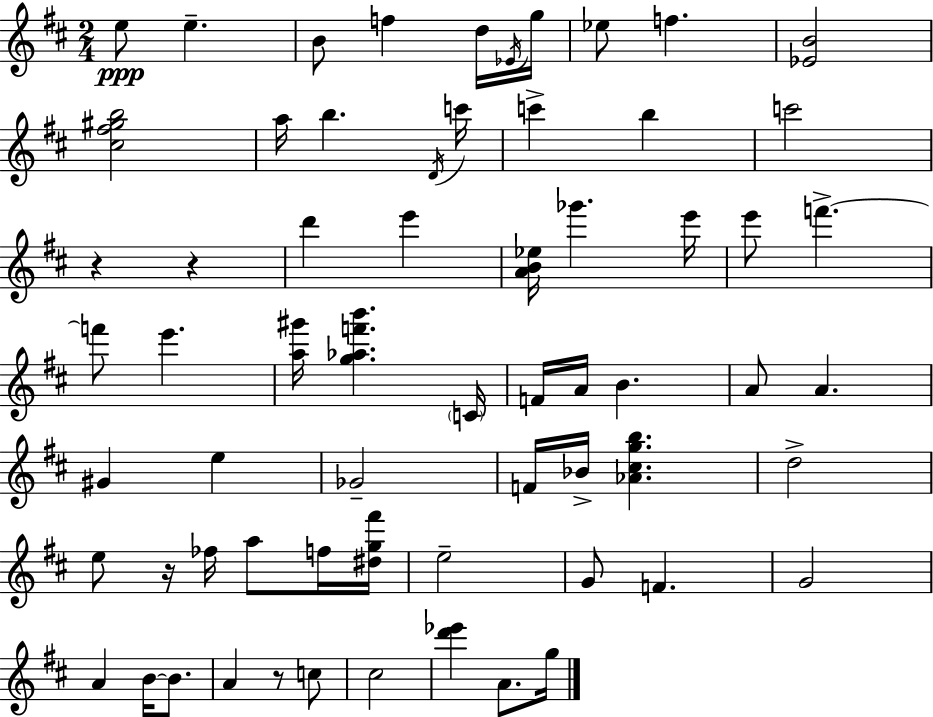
{
  \clef treble
  \numericTimeSignature
  \time 2/4
  \key d \major
  e''8\ppp e''4.-- | b'8 f''4 d''16 \acciaccatura { ees'16 } g''16 | ees''8 f''4. | <ees' b'>2 | \break <cis'' fis'' gis'' b''>2 | a''16 b''4. \acciaccatura { d'16 } c'''16 | c'''4-> b''4 | c'''2 | \break r4 r4 | d'''4 e'''4 | <a' b' ees''>16 ges'''4. e'''16 | e'''8 f'''4.->~ | \break f'''8 e'''4. | <a'' gis'''>16 <g'' aes'' f''' b'''>4. \parenthesize c'16 | f'16 a'16 b'4. | a'8 a'4. | \break gis'4 e''4 | ges'2-- | f'16 bes'16-> <aes' cis'' g'' b''>4. | d''2-> | \break e''8 r16 fes''16 a''8 f''16 <dis'' g'' fis'''>16 | e''2-- | g'8 f'4. | g'2 | \break a'4 b'16~ b'8. | a'4 r8 c''8 | cis''2 | <d''' ees'''>4 a'8. g''16 | \break \bar "|."
}